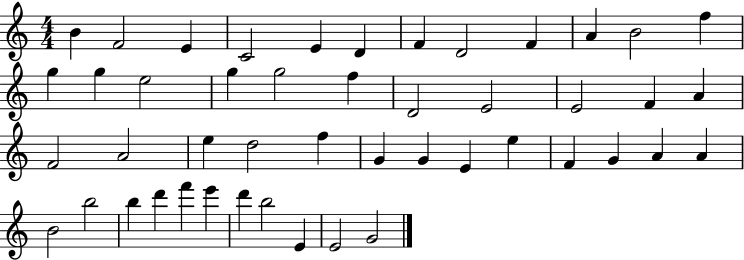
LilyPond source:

{
  \clef treble
  \numericTimeSignature
  \time 4/4
  \key c \major
  b'4 f'2 e'4 | c'2 e'4 d'4 | f'4 d'2 f'4 | a'4 b'2 f''4 | \break g''4 g''4 e''2 | g''4 g''2 f''4 | d'2 e'2 | e'2 f'4 a'4 | \break f'2 a'2 | e''4 d''2 f''4 | g'4 g'4 e'4 e''4 | f'4 g'4 a'4 a'4 | \break b'2 b''2 | b''4 d'''4 f'''4 e'''4 | d'''4 b''2 e'4 | e'2 g'2 | \break \bar "|."
}